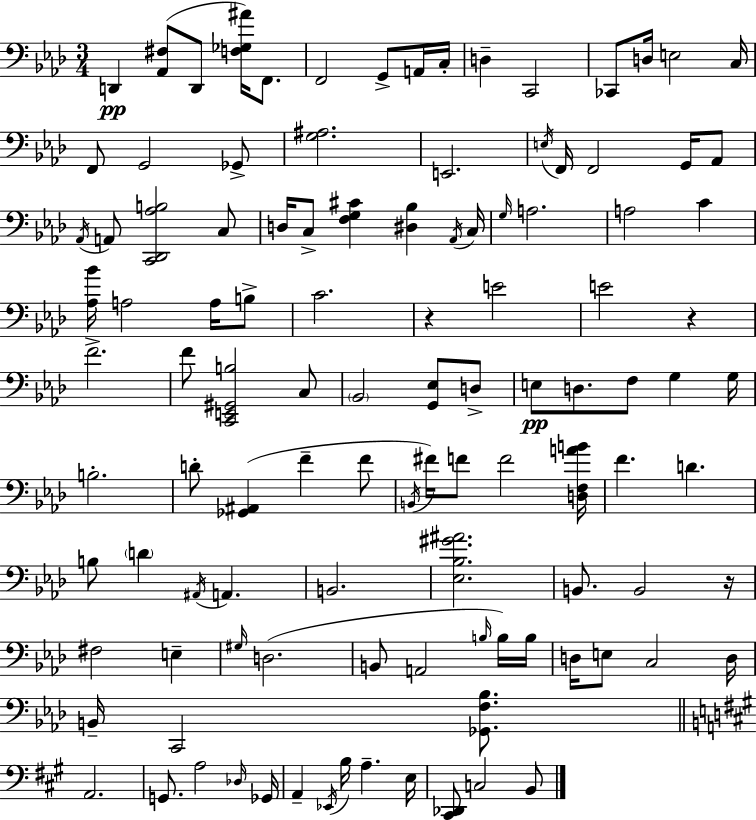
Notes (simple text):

D2/q [Ab2,F#3]/e D2/e [F3,Gb3,A#4]/s F2/e. F2/h G2/e A2/s C3/s D3/q C2/h Cb2/e D3/s E3/h C3/s F2/e G2/h Gb2/e [G3,A#3]/h. E2/h. {E3/s} F2/s F2/h G2/s Ab2/e {Ab2/s} A2/e [C2,Db2,Ab3,B3]/h C3/e D3/s C3/e [F3,G3,C#4]/q [D#3,Bb3]/q {Ab2/s} C3/s {G3/s} A3/h. A3/h C4/q [Ab3,Bb4]/s A3/h A3/s B3/e C4/h. R/q E4/h E4/h R/q F4/h. F4/e [C2,E2,G#2,B3]/h C3/e Bb2/h [G2,Eb3]/e D3/e E3/e D3/e. F3/e G3/q G3/s B3/h. D4/e [Gb2,A#2]/q F4/q F4/e {B2/s} F#4/s F4/e F4/h [D3,F3,A4,B4]/s F4/q. D4/q. B3/e D4/q {A#2/s} A2/q. B2/h. [Eb3,Bb3,G#4,A#4]/h. B2/e. B2/h R/s F#3/h E3/q {G#3/s} D3/h. B2/e A2/h {B3/s} B3/s B3/s D3/s E3/e C3/h D3/s B2/s C2/h [Gb2,F3,Bb3]/e. A2/h. G2/e. A3/h {Db3/s} Gb2/s A2/q {Eb2/s} B3/s A3/q. E3/s [C#2,Db2]/e C3/h B2/e